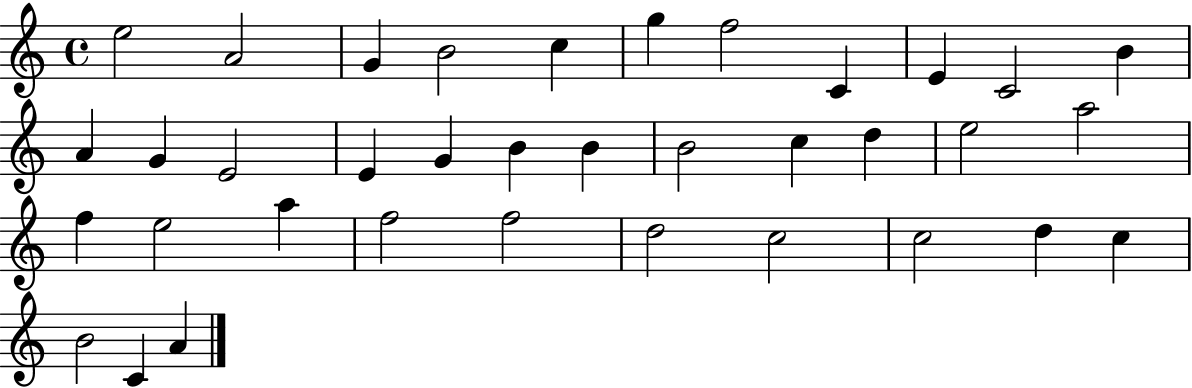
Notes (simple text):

E5/h A4/h G4/q B4/h C5/q G5/q F5/h C4/q E4/q C4/h B4/q A4/q G4/q E4/h E4/q G4/q B4/q B4/q B4/h C5/q D5/q E5/h A5/h F5/q E5/h A5/q F5/h F5/h D5/h C5/h C5/h D5/q C5/q B4/h C4/q A4/q